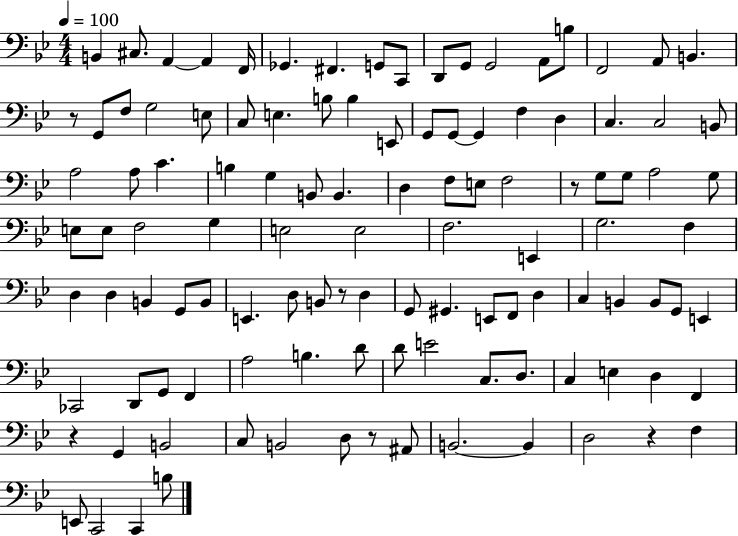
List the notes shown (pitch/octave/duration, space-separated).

B2/q C#3/e. A2/q A2/q F2/s Gb2/q. F#2/q. G2/e C2/e D2/e G2/e G2/h A2/e B3/e F2/h A2/e B2/q. R/e G2/e F3/e G3/h E3/e C3/e E3/q. B3/e B3/q E2/e G2/e G2/e G2/q F3/q D3/q C3/q. C3/h B2/e A3/h A3/e C4/q. B3/q G3/q B2/e B2/q. D3/q F3/e E3/e F3/h R/e G3/e G3/e A3/h G3/e E3/e E3/e F3/h G3/q E3/h E3/h F3/h. E2/q G3/h. F3/q D3/q D3/q B2/q G2/e B2/e E2/q. D3/e B2/e R/e D3/q G2/e G#2/q. E2/e F2/e D3/q C3/q B2/q B2/e G2/e E2/q Cb2/h D2/e G2/e F2/q A3/h B3/q. D4/e D4/e E4/h C3/e. D3/e. C3/q E3/q D3/q F2/q R/q G2/q B2/h C3/e B2/h D3/e R/e A#2/e B2/h. B2/q D3/h R/q F3/q E2/e C2/h C2/q B3/e